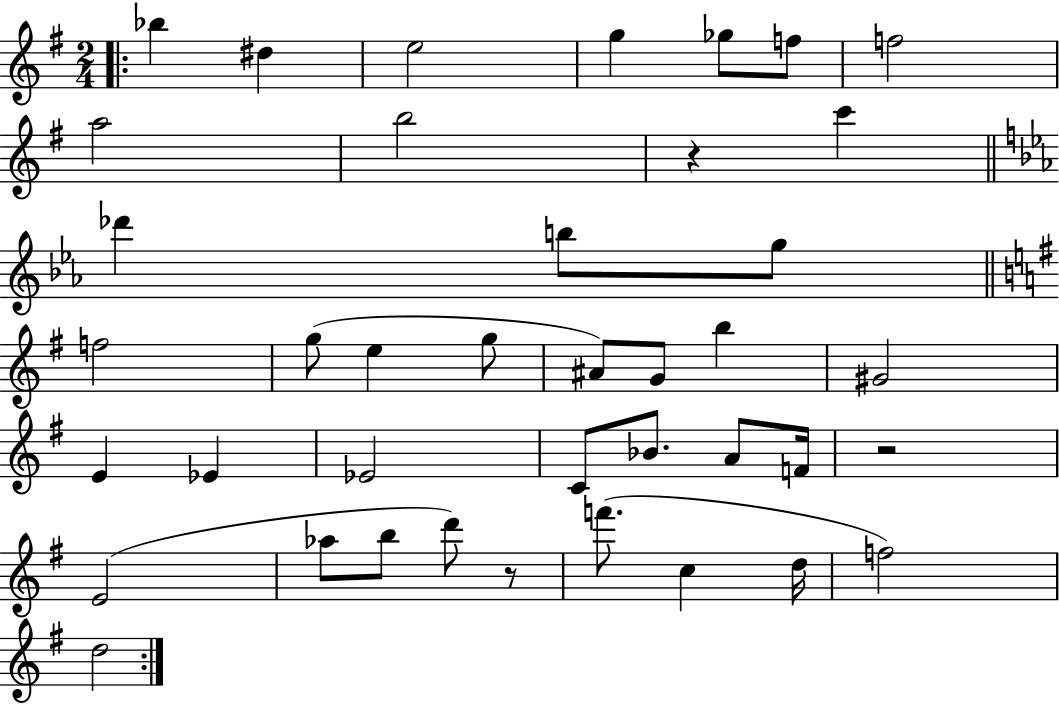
Bb5/q D#5/q E5/h G5/q Gb5/e F5/e F5/h A5/h B5/h R/q C6/q Db6/q B5/e G5/e F5/h G5/e E5/q G5/e A#4/e G4/e B5/q G#4/h E4/q Eb4/q Eb4/h C4/e Bb4/e. A4/e F4/s R/h E4/h Ab5/e B5/e D6/e R/e F6/e. C5/q D5/s F5/h D5/h